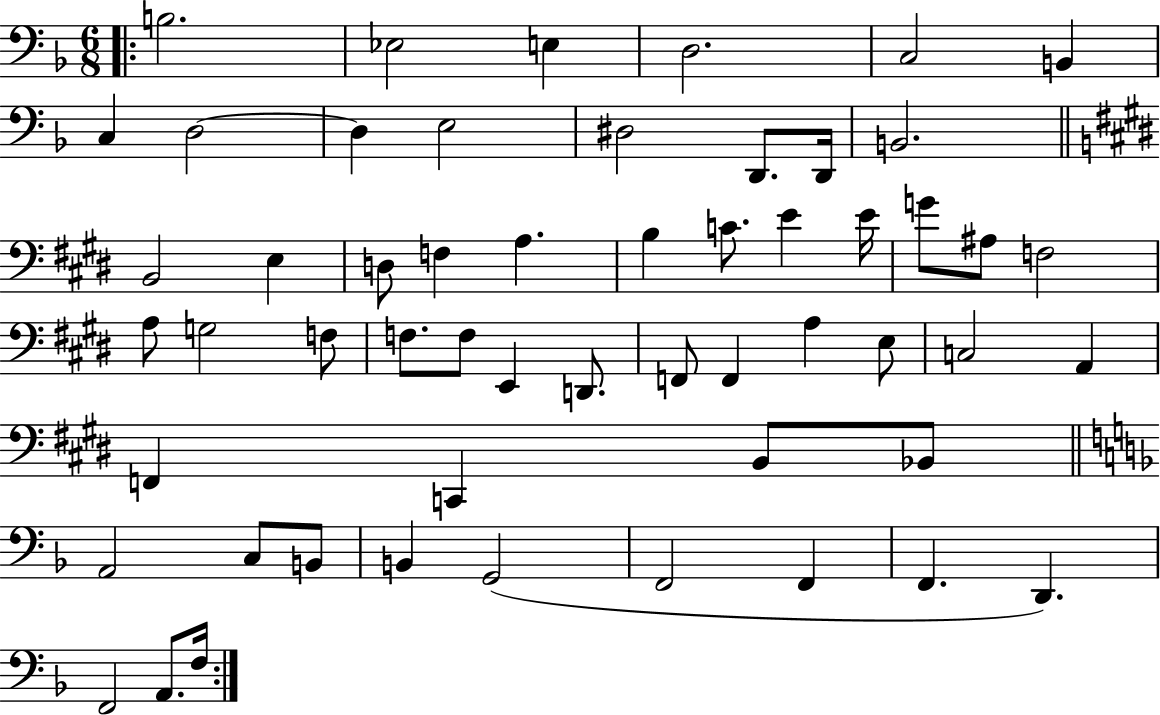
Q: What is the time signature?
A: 6/8